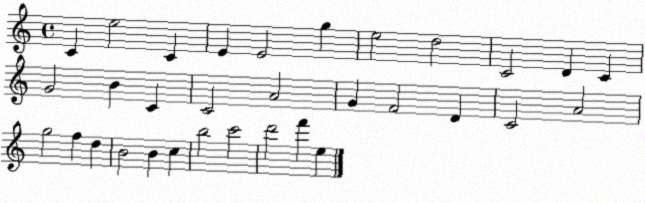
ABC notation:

X:1
T:
M:C
L:1/8
K:C
C2 e4 C2 | E2 E4 g2 | e4 d4 | C4 D2 C2 |
G4 B2 C2 | C4 A4 | G2 F4 D2 | C4 A4 |
g4 f2 d2 | B4 B2 c2 | b4 c'4 | d'4 f'2 e2 |]